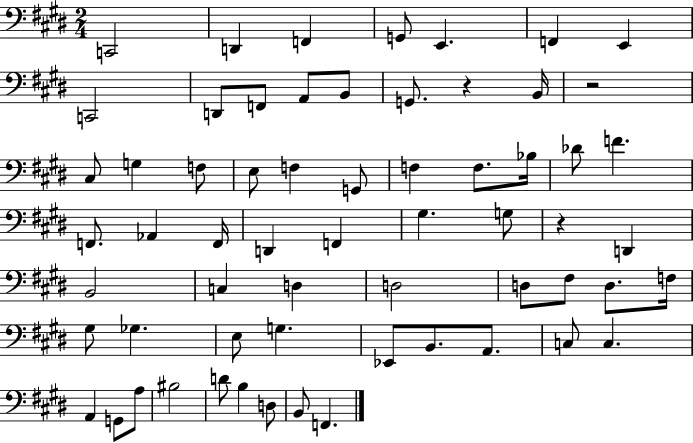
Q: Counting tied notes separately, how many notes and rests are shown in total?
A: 62